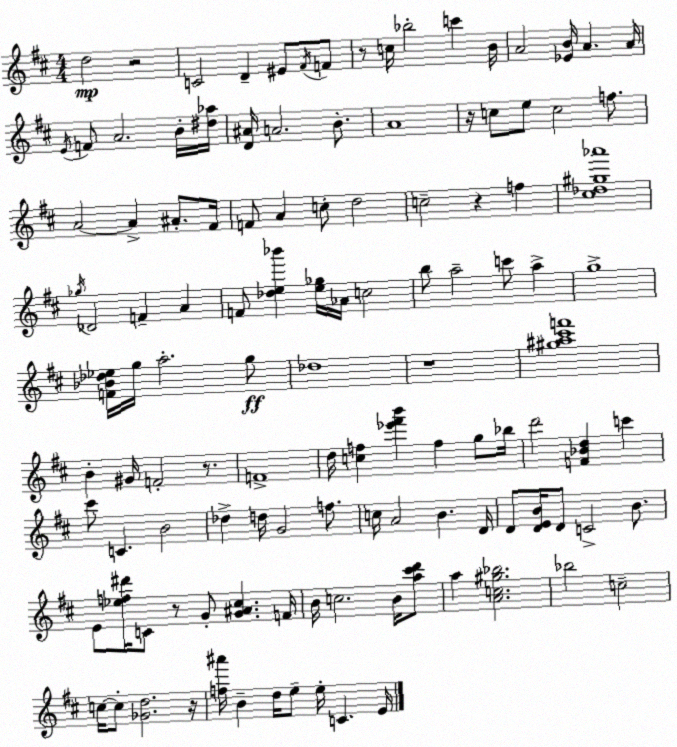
X:1
T:
M:4/4
L:1/8
K:D
!mp!d4 z4 | =C4 !tenuto!D2 ^E {/F/2} =F | z =c/2 ._b4 =c'2 =B/2 | A4 [_EB]/2 A3 A/2 |
{/E/2} =F A6 .B/2 [^d_a]/2 | [D^A]/2 =A6 .B3/2 | A8 | z/2 =c e =c4 =f3/2 |
A4- !accent!A2 .^A3/2 F/2 | =F A2 .=c d4 | !tenuto!=c4 z2 =f2 | [c_d^g_a']8 |
{/_g/2} _D4 !tenuto!=F2 A2 | =F [_de_b']2 [e_g]/2 _A/2 =c4 | b !tenuto!a4 =c' !accent!a2 | !accent!g8 |
[=F_B_d_e]/2 g/2 .a6 !ff!g | _d8 | z8 | [^g^ac'=f']8 |
.B2 ^G/2 .=F4 z3/2 | !accent!=F8 | d/2 [=c=f]2 [_e'^f'b']2 =f2 g _b/2 | d'4 [=F_Bd]2 =c'2 |
c' =C3 B4 | !accent!_d2 =d/2 G4 =f3/2 | =c/2 A4 B3 D/2 | D [DEB]/2 D !accent!=C4 B3/2 |
E [_e=f^d']/2 =C z .G [G^A^c]3 =F/2 | B/2 =c6 B/2 [a^c'd'] | a2 [A=c^g_b]6 | _b4 !tenuto!=c4 |
=c/2- .=c [_Gd]6 z/2 | [=f^a']/2 !tenuto!B2 d/2 !tenuto!e .e/2 =C3 E/2 |]